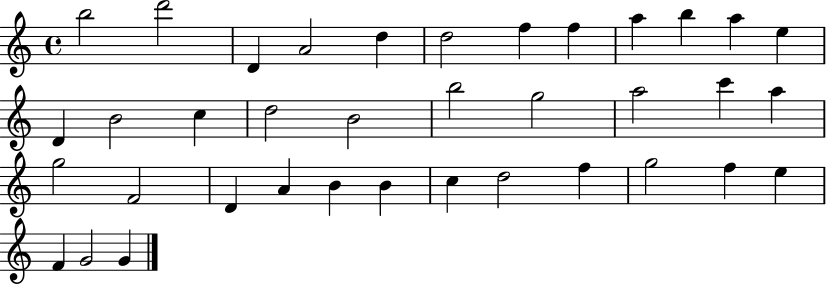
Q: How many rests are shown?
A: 0